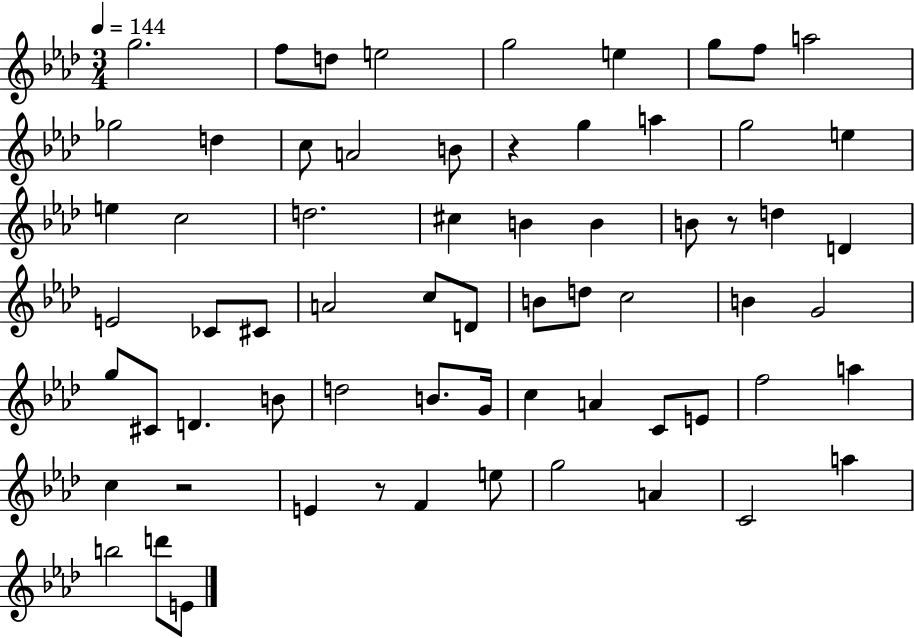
G5/h. F5/e D5/e E5/h G5/h E5/q G5/e F5/e A5/h Gb5/h D5/q C5/e A4/h B4/e R/q G5/q A5/q G5/h E5/q E5/q C5/h D5/h. C#5/q B4/q B4/q B4/e R/e D5/q D4/q E4/h Cb4/e C#4/e A4/h C5/e D4/e B4/e D5/e C5/h B4/q G4/h G5/e C#4/e D4/q. B4/e D5/h B4/e. G4/s C5/q A4/q C4/e E4/e F5/h A5/q C5/q R/h E4/q R/e F4/q E5/e G5/h A4/q C4/h A5/q B5/h D6/e E4/e